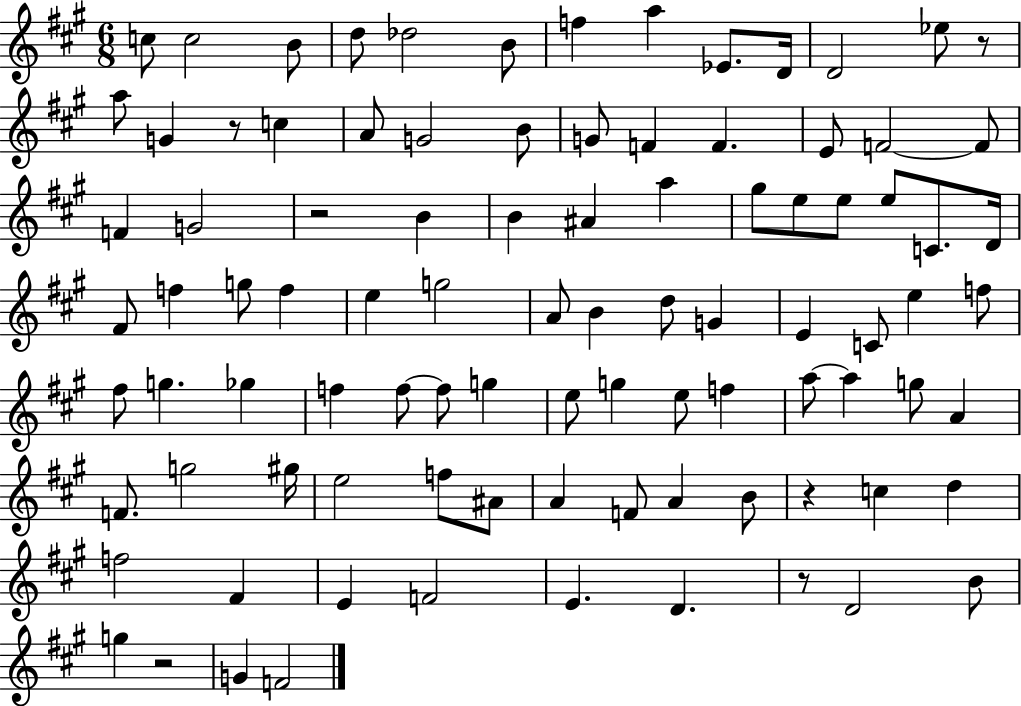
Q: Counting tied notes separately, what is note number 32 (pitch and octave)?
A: E5